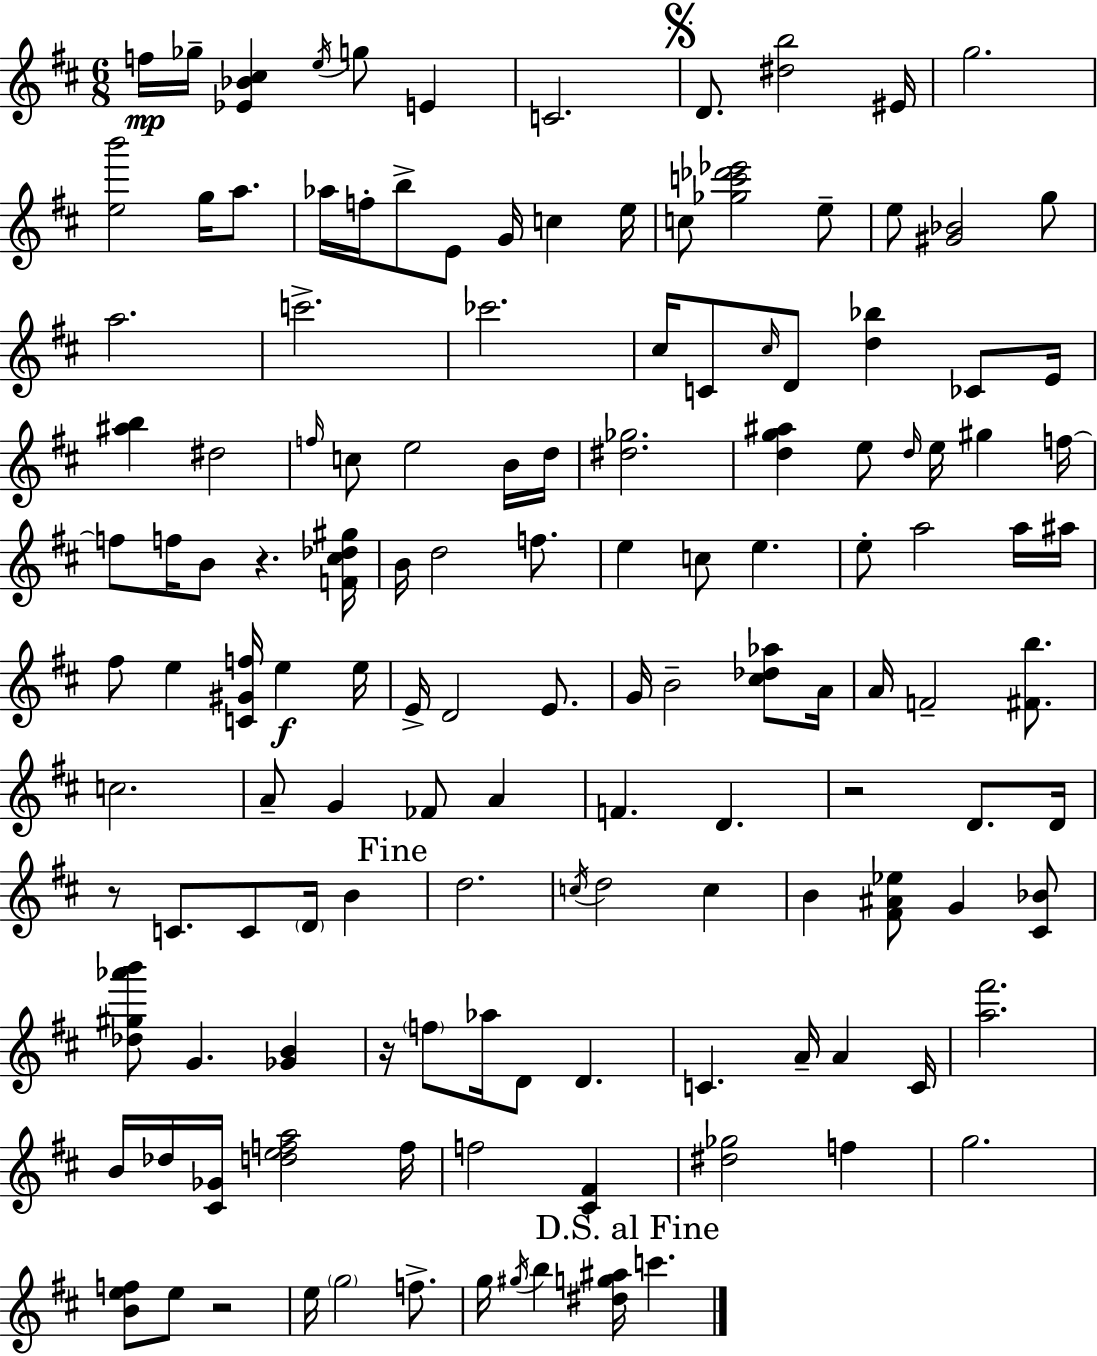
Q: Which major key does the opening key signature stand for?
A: D major